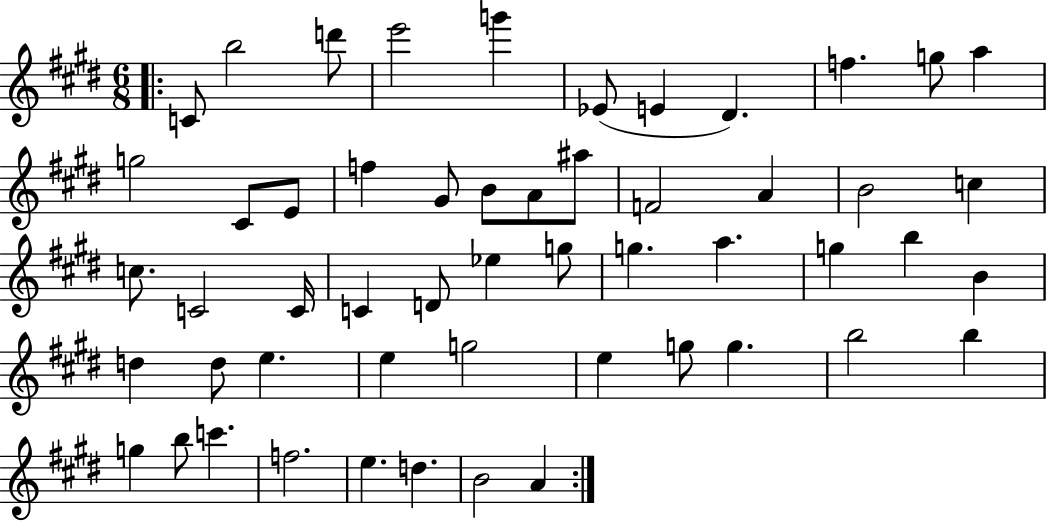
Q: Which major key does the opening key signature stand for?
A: E major